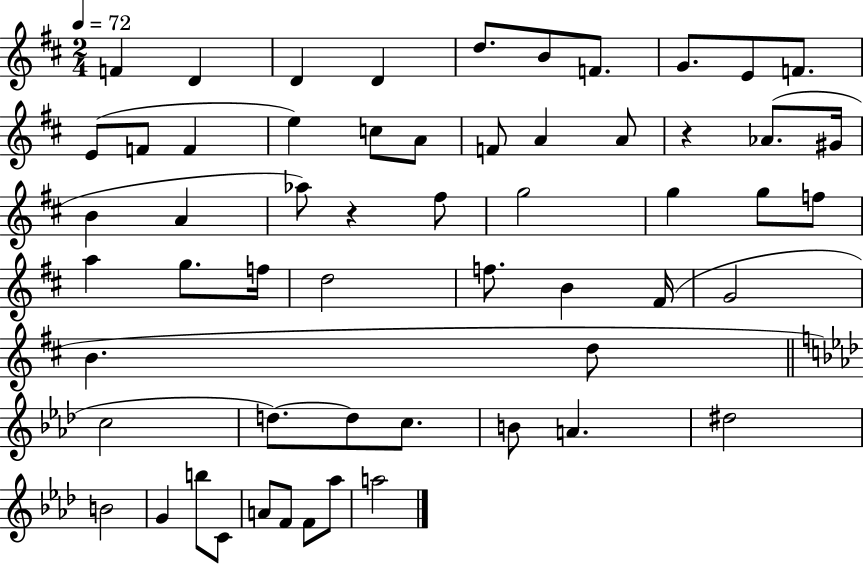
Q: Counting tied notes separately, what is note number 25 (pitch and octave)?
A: F#5